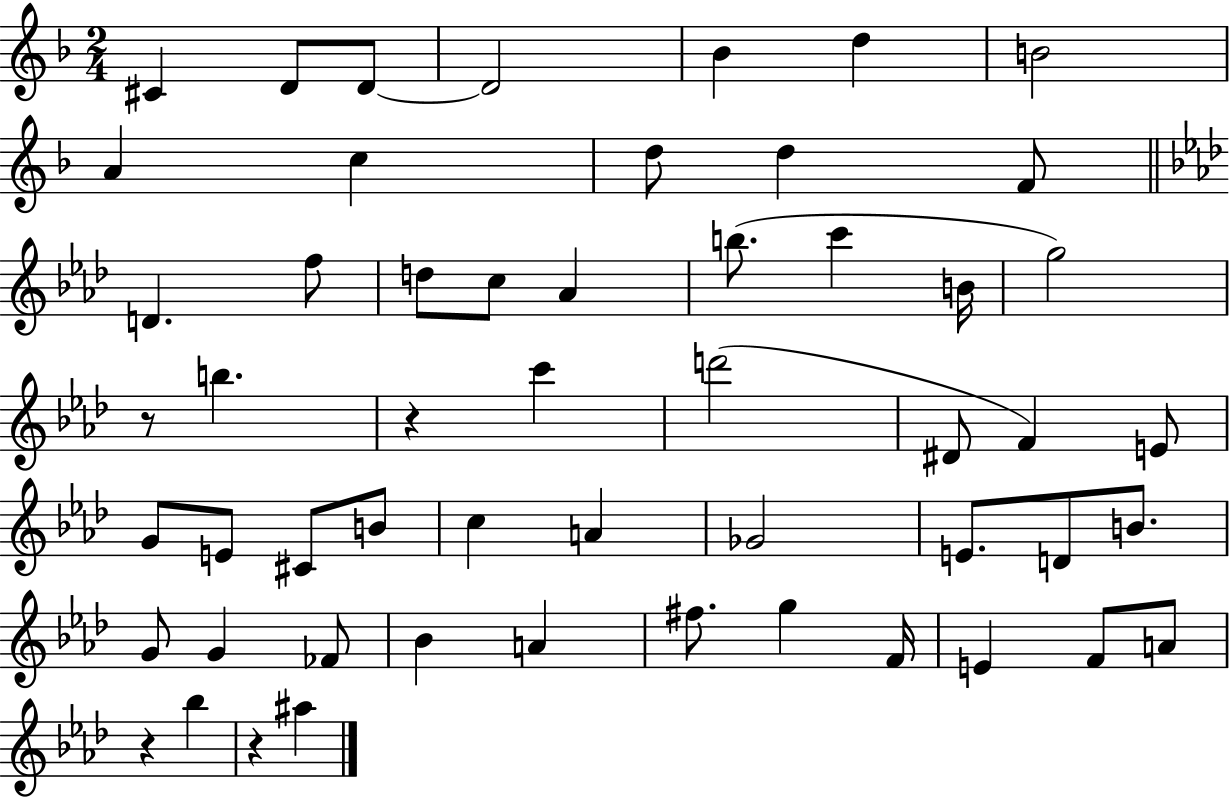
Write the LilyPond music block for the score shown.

{
  \clef treble
  \numericTimeSignature
  \time 2/4
  \key f \major
  cis'4 d'8 d'8~ | d'2 | bes'4 d''4 | b'2 | \break a'4 c''4 | d''8 d''4 f'8 | \bar "||" \break \key aes \major d'4. f''8 | d''8 c''8 aes'4 | b''8.( c'''4 b'16 | g''2) | \break r8 b''4. | r4 c'''4 | d'''2( | dis'8 f'4) e'8 | \break g'8 e'8 cis'8 b'8 | c''4 a'4 | ges'2 | e'8. d'8 b'8. | \break g'8 g'4 fes'8 | bes'4 a'4 | fis''8. g''4 f'16 | e'4 f'8 a'8 | \break r4 bes''4 | r4 ais''4 | \bar "|."
}